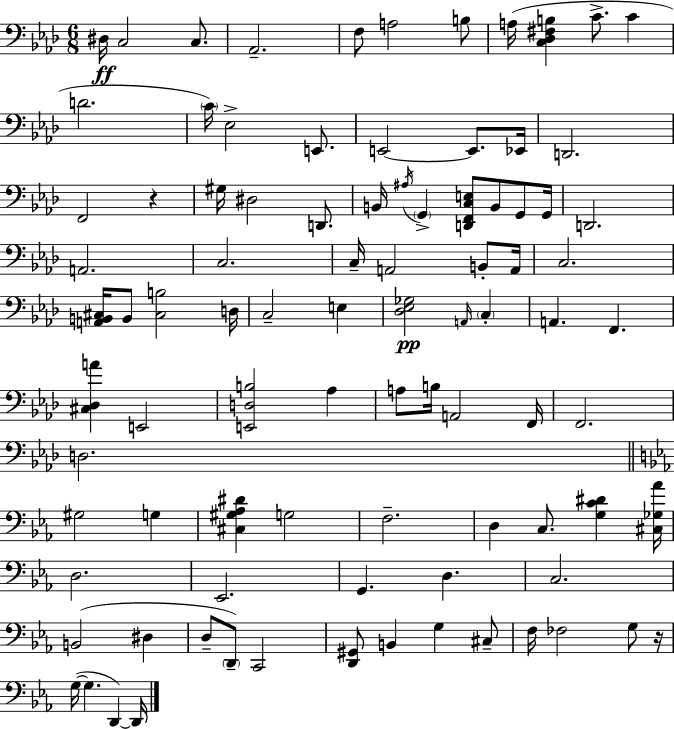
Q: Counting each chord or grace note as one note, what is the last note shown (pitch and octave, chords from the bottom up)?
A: D2